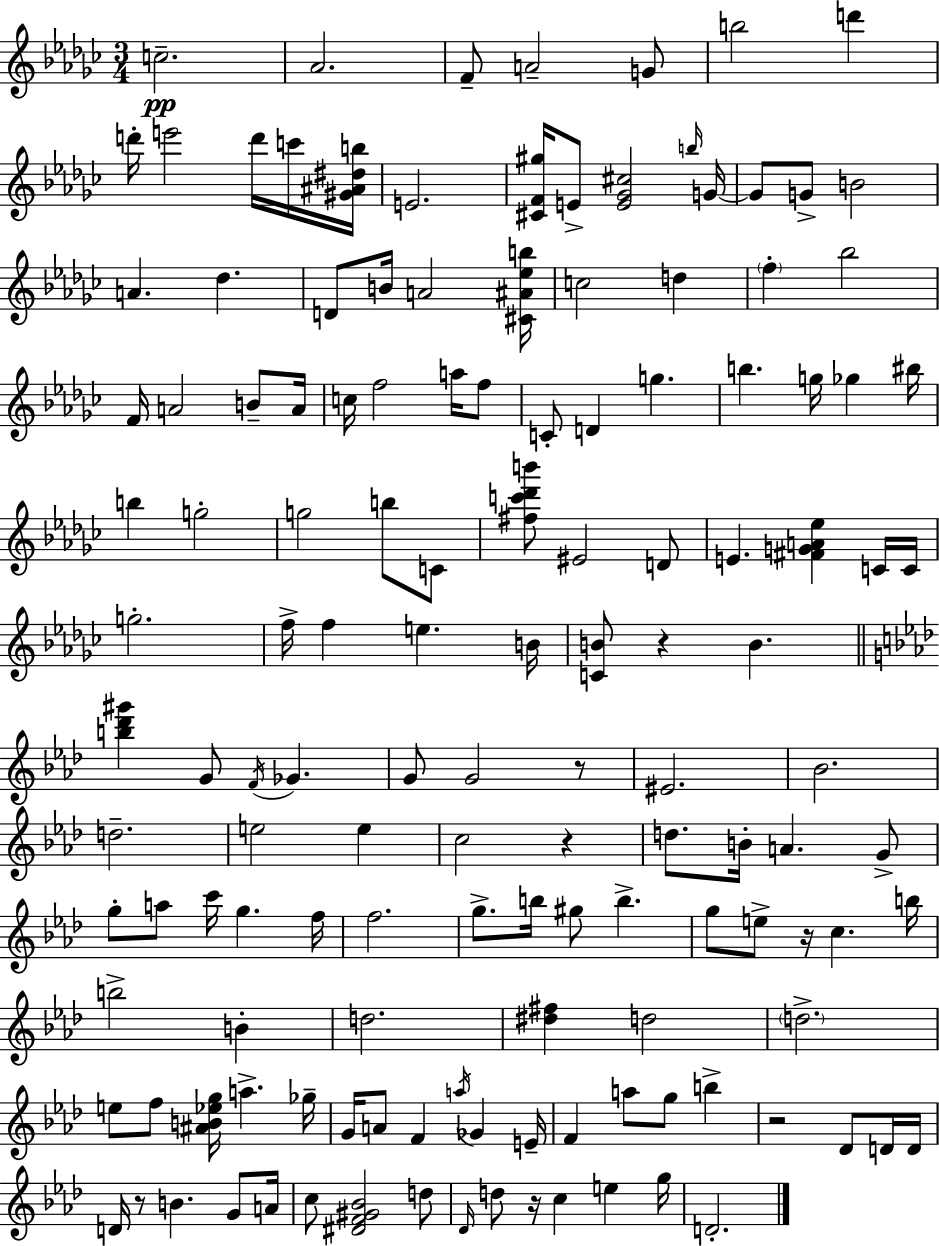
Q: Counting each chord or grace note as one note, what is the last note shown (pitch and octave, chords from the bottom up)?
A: D4